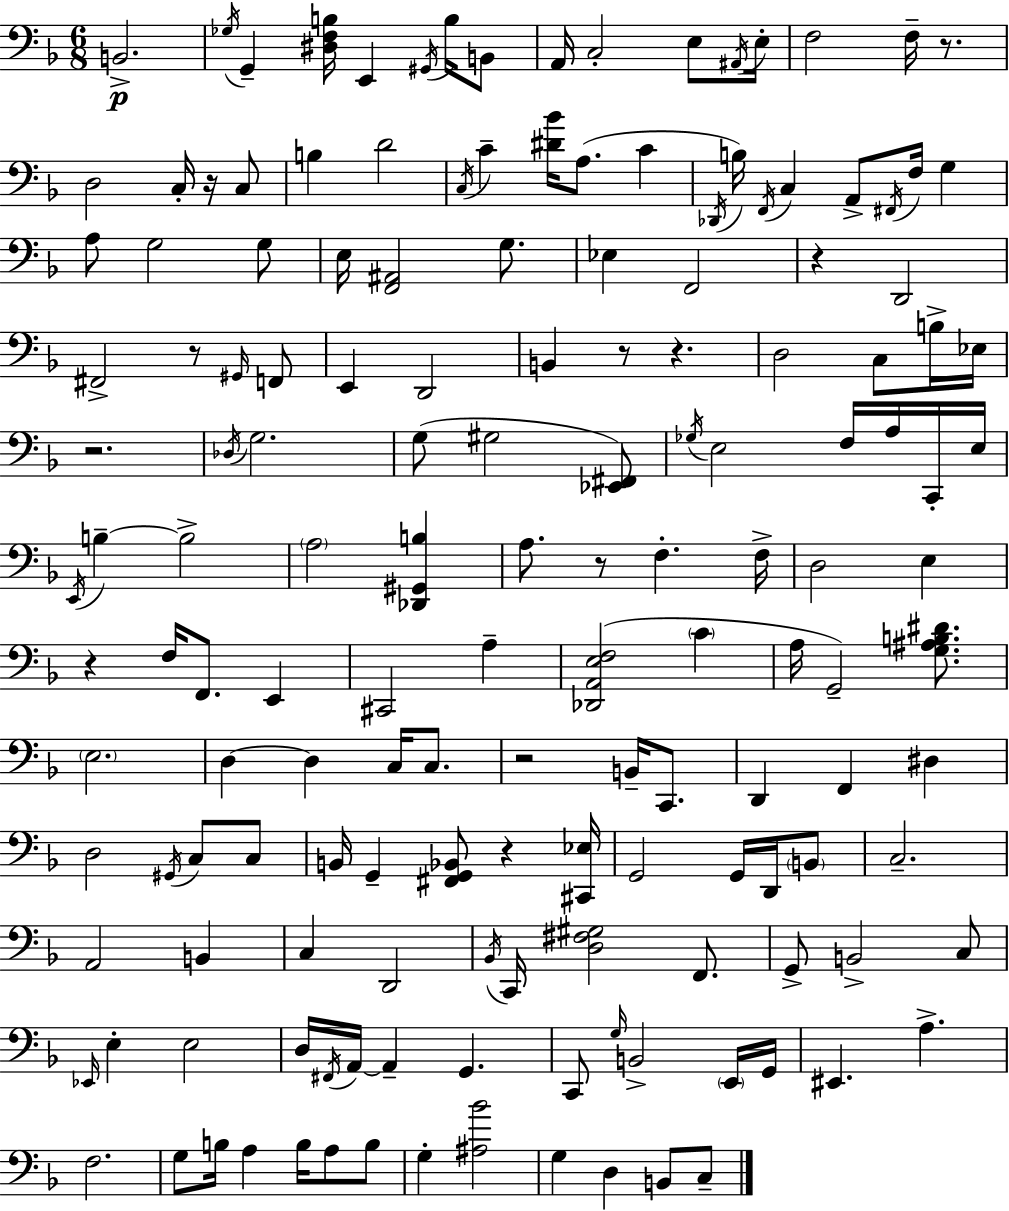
{
  \clef bass
  \numericTimeSignature
  \time 6/8
  \key d \minor
  b,2.->\p | \acciaccatura { ges16 } g,4-- <dis f b>16 e,4 \acciaccatura { gis,16 } b16 b,8 | a,16 c2-. e8 \acciaccatura { ais,16 } e16-. | f2 f16-- r8. | \break d2 c16-. r16 c8 | b4 d'2 | \acciaccatura { c16 } c'4-- <dis' bes'>16 a8.( c'4 | \acciaccatura { des,16 } b16) \acciaccatura { f,16 } c4 a,8-> \acciaccatura { fis,16 } f16 g4 | \break a8 g2 g8 | e16 <f, ais,>2 g8. | ees4 f,2 | r4 d,2 | \break fis,2-> r8 \grace { gis,16 } f,8 | e,4 d,2 | b,4 r8 r4. | d2 c8 b16-> ees16 | \break r2. | \acciaccatura { des16 } g2. | g8( gis2 <ees, fis,>8) | \acciaccatura { ges16 } e2 f16 a16 c,16-. e16 | \break \acciaccatura { e,16 } b4--~ b2-> | \parenthesize a2 <des, gis, b>4 | a8. r8 f4.-. f16-> | d2 e4 | \break r4 f16 f,8. e,4 | cis,2 a4-- | <des, a, e f>2( \parenthesize c'4 | a16 g,2--) <g ais b dis'>8. | \break \parenthesize e2. | d4~ d4 c16 c8. | r2 b,16-- c,8. | d,4 f,4 dis4 | \break d2 \acciaccatura { gis,16 } c8 c8 | b,16 g,4-- <fis, g, bes,>8 r4 <cis, ees>16 | g,2 g,16 d,16 \parenthesize b,8 | c2.-- | \break a,2 b,4 | c4 d,2 | \acciaccatura { bes,16 } c,16 <d fis gis>2 f,8. | g,8-> b,2-> c8 | \break \grace { ees,16 } e4-. e2 | d16 \acciaccatura { fis,16 } a,16~ a,4-- g,4. | c,8 \grace { g16 } b,2-> \parenthesize e,16 g,16 | eis,4. a4.-> | \break f2. | g8 b16 a4 b16 a8 b8 | g4-. <ais bes'>2 | g4 d4 b,8 c8-- | \break \bar "|."
}